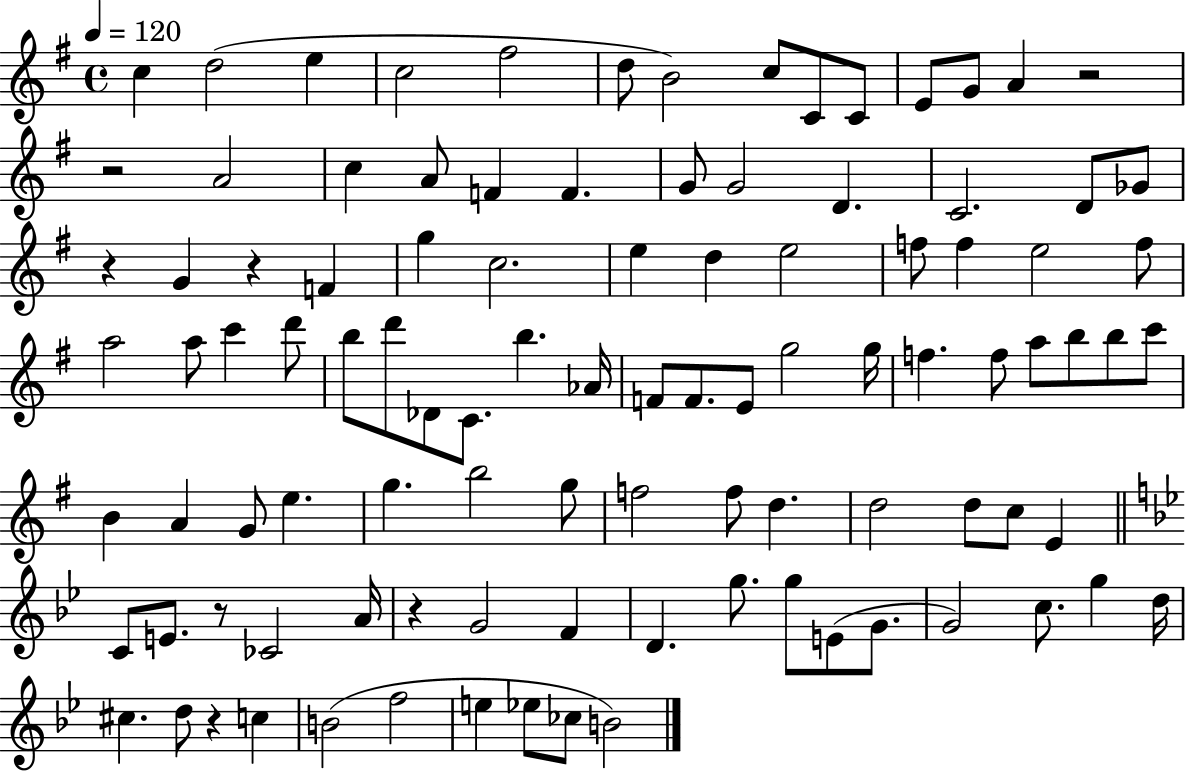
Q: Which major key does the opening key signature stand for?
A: G major